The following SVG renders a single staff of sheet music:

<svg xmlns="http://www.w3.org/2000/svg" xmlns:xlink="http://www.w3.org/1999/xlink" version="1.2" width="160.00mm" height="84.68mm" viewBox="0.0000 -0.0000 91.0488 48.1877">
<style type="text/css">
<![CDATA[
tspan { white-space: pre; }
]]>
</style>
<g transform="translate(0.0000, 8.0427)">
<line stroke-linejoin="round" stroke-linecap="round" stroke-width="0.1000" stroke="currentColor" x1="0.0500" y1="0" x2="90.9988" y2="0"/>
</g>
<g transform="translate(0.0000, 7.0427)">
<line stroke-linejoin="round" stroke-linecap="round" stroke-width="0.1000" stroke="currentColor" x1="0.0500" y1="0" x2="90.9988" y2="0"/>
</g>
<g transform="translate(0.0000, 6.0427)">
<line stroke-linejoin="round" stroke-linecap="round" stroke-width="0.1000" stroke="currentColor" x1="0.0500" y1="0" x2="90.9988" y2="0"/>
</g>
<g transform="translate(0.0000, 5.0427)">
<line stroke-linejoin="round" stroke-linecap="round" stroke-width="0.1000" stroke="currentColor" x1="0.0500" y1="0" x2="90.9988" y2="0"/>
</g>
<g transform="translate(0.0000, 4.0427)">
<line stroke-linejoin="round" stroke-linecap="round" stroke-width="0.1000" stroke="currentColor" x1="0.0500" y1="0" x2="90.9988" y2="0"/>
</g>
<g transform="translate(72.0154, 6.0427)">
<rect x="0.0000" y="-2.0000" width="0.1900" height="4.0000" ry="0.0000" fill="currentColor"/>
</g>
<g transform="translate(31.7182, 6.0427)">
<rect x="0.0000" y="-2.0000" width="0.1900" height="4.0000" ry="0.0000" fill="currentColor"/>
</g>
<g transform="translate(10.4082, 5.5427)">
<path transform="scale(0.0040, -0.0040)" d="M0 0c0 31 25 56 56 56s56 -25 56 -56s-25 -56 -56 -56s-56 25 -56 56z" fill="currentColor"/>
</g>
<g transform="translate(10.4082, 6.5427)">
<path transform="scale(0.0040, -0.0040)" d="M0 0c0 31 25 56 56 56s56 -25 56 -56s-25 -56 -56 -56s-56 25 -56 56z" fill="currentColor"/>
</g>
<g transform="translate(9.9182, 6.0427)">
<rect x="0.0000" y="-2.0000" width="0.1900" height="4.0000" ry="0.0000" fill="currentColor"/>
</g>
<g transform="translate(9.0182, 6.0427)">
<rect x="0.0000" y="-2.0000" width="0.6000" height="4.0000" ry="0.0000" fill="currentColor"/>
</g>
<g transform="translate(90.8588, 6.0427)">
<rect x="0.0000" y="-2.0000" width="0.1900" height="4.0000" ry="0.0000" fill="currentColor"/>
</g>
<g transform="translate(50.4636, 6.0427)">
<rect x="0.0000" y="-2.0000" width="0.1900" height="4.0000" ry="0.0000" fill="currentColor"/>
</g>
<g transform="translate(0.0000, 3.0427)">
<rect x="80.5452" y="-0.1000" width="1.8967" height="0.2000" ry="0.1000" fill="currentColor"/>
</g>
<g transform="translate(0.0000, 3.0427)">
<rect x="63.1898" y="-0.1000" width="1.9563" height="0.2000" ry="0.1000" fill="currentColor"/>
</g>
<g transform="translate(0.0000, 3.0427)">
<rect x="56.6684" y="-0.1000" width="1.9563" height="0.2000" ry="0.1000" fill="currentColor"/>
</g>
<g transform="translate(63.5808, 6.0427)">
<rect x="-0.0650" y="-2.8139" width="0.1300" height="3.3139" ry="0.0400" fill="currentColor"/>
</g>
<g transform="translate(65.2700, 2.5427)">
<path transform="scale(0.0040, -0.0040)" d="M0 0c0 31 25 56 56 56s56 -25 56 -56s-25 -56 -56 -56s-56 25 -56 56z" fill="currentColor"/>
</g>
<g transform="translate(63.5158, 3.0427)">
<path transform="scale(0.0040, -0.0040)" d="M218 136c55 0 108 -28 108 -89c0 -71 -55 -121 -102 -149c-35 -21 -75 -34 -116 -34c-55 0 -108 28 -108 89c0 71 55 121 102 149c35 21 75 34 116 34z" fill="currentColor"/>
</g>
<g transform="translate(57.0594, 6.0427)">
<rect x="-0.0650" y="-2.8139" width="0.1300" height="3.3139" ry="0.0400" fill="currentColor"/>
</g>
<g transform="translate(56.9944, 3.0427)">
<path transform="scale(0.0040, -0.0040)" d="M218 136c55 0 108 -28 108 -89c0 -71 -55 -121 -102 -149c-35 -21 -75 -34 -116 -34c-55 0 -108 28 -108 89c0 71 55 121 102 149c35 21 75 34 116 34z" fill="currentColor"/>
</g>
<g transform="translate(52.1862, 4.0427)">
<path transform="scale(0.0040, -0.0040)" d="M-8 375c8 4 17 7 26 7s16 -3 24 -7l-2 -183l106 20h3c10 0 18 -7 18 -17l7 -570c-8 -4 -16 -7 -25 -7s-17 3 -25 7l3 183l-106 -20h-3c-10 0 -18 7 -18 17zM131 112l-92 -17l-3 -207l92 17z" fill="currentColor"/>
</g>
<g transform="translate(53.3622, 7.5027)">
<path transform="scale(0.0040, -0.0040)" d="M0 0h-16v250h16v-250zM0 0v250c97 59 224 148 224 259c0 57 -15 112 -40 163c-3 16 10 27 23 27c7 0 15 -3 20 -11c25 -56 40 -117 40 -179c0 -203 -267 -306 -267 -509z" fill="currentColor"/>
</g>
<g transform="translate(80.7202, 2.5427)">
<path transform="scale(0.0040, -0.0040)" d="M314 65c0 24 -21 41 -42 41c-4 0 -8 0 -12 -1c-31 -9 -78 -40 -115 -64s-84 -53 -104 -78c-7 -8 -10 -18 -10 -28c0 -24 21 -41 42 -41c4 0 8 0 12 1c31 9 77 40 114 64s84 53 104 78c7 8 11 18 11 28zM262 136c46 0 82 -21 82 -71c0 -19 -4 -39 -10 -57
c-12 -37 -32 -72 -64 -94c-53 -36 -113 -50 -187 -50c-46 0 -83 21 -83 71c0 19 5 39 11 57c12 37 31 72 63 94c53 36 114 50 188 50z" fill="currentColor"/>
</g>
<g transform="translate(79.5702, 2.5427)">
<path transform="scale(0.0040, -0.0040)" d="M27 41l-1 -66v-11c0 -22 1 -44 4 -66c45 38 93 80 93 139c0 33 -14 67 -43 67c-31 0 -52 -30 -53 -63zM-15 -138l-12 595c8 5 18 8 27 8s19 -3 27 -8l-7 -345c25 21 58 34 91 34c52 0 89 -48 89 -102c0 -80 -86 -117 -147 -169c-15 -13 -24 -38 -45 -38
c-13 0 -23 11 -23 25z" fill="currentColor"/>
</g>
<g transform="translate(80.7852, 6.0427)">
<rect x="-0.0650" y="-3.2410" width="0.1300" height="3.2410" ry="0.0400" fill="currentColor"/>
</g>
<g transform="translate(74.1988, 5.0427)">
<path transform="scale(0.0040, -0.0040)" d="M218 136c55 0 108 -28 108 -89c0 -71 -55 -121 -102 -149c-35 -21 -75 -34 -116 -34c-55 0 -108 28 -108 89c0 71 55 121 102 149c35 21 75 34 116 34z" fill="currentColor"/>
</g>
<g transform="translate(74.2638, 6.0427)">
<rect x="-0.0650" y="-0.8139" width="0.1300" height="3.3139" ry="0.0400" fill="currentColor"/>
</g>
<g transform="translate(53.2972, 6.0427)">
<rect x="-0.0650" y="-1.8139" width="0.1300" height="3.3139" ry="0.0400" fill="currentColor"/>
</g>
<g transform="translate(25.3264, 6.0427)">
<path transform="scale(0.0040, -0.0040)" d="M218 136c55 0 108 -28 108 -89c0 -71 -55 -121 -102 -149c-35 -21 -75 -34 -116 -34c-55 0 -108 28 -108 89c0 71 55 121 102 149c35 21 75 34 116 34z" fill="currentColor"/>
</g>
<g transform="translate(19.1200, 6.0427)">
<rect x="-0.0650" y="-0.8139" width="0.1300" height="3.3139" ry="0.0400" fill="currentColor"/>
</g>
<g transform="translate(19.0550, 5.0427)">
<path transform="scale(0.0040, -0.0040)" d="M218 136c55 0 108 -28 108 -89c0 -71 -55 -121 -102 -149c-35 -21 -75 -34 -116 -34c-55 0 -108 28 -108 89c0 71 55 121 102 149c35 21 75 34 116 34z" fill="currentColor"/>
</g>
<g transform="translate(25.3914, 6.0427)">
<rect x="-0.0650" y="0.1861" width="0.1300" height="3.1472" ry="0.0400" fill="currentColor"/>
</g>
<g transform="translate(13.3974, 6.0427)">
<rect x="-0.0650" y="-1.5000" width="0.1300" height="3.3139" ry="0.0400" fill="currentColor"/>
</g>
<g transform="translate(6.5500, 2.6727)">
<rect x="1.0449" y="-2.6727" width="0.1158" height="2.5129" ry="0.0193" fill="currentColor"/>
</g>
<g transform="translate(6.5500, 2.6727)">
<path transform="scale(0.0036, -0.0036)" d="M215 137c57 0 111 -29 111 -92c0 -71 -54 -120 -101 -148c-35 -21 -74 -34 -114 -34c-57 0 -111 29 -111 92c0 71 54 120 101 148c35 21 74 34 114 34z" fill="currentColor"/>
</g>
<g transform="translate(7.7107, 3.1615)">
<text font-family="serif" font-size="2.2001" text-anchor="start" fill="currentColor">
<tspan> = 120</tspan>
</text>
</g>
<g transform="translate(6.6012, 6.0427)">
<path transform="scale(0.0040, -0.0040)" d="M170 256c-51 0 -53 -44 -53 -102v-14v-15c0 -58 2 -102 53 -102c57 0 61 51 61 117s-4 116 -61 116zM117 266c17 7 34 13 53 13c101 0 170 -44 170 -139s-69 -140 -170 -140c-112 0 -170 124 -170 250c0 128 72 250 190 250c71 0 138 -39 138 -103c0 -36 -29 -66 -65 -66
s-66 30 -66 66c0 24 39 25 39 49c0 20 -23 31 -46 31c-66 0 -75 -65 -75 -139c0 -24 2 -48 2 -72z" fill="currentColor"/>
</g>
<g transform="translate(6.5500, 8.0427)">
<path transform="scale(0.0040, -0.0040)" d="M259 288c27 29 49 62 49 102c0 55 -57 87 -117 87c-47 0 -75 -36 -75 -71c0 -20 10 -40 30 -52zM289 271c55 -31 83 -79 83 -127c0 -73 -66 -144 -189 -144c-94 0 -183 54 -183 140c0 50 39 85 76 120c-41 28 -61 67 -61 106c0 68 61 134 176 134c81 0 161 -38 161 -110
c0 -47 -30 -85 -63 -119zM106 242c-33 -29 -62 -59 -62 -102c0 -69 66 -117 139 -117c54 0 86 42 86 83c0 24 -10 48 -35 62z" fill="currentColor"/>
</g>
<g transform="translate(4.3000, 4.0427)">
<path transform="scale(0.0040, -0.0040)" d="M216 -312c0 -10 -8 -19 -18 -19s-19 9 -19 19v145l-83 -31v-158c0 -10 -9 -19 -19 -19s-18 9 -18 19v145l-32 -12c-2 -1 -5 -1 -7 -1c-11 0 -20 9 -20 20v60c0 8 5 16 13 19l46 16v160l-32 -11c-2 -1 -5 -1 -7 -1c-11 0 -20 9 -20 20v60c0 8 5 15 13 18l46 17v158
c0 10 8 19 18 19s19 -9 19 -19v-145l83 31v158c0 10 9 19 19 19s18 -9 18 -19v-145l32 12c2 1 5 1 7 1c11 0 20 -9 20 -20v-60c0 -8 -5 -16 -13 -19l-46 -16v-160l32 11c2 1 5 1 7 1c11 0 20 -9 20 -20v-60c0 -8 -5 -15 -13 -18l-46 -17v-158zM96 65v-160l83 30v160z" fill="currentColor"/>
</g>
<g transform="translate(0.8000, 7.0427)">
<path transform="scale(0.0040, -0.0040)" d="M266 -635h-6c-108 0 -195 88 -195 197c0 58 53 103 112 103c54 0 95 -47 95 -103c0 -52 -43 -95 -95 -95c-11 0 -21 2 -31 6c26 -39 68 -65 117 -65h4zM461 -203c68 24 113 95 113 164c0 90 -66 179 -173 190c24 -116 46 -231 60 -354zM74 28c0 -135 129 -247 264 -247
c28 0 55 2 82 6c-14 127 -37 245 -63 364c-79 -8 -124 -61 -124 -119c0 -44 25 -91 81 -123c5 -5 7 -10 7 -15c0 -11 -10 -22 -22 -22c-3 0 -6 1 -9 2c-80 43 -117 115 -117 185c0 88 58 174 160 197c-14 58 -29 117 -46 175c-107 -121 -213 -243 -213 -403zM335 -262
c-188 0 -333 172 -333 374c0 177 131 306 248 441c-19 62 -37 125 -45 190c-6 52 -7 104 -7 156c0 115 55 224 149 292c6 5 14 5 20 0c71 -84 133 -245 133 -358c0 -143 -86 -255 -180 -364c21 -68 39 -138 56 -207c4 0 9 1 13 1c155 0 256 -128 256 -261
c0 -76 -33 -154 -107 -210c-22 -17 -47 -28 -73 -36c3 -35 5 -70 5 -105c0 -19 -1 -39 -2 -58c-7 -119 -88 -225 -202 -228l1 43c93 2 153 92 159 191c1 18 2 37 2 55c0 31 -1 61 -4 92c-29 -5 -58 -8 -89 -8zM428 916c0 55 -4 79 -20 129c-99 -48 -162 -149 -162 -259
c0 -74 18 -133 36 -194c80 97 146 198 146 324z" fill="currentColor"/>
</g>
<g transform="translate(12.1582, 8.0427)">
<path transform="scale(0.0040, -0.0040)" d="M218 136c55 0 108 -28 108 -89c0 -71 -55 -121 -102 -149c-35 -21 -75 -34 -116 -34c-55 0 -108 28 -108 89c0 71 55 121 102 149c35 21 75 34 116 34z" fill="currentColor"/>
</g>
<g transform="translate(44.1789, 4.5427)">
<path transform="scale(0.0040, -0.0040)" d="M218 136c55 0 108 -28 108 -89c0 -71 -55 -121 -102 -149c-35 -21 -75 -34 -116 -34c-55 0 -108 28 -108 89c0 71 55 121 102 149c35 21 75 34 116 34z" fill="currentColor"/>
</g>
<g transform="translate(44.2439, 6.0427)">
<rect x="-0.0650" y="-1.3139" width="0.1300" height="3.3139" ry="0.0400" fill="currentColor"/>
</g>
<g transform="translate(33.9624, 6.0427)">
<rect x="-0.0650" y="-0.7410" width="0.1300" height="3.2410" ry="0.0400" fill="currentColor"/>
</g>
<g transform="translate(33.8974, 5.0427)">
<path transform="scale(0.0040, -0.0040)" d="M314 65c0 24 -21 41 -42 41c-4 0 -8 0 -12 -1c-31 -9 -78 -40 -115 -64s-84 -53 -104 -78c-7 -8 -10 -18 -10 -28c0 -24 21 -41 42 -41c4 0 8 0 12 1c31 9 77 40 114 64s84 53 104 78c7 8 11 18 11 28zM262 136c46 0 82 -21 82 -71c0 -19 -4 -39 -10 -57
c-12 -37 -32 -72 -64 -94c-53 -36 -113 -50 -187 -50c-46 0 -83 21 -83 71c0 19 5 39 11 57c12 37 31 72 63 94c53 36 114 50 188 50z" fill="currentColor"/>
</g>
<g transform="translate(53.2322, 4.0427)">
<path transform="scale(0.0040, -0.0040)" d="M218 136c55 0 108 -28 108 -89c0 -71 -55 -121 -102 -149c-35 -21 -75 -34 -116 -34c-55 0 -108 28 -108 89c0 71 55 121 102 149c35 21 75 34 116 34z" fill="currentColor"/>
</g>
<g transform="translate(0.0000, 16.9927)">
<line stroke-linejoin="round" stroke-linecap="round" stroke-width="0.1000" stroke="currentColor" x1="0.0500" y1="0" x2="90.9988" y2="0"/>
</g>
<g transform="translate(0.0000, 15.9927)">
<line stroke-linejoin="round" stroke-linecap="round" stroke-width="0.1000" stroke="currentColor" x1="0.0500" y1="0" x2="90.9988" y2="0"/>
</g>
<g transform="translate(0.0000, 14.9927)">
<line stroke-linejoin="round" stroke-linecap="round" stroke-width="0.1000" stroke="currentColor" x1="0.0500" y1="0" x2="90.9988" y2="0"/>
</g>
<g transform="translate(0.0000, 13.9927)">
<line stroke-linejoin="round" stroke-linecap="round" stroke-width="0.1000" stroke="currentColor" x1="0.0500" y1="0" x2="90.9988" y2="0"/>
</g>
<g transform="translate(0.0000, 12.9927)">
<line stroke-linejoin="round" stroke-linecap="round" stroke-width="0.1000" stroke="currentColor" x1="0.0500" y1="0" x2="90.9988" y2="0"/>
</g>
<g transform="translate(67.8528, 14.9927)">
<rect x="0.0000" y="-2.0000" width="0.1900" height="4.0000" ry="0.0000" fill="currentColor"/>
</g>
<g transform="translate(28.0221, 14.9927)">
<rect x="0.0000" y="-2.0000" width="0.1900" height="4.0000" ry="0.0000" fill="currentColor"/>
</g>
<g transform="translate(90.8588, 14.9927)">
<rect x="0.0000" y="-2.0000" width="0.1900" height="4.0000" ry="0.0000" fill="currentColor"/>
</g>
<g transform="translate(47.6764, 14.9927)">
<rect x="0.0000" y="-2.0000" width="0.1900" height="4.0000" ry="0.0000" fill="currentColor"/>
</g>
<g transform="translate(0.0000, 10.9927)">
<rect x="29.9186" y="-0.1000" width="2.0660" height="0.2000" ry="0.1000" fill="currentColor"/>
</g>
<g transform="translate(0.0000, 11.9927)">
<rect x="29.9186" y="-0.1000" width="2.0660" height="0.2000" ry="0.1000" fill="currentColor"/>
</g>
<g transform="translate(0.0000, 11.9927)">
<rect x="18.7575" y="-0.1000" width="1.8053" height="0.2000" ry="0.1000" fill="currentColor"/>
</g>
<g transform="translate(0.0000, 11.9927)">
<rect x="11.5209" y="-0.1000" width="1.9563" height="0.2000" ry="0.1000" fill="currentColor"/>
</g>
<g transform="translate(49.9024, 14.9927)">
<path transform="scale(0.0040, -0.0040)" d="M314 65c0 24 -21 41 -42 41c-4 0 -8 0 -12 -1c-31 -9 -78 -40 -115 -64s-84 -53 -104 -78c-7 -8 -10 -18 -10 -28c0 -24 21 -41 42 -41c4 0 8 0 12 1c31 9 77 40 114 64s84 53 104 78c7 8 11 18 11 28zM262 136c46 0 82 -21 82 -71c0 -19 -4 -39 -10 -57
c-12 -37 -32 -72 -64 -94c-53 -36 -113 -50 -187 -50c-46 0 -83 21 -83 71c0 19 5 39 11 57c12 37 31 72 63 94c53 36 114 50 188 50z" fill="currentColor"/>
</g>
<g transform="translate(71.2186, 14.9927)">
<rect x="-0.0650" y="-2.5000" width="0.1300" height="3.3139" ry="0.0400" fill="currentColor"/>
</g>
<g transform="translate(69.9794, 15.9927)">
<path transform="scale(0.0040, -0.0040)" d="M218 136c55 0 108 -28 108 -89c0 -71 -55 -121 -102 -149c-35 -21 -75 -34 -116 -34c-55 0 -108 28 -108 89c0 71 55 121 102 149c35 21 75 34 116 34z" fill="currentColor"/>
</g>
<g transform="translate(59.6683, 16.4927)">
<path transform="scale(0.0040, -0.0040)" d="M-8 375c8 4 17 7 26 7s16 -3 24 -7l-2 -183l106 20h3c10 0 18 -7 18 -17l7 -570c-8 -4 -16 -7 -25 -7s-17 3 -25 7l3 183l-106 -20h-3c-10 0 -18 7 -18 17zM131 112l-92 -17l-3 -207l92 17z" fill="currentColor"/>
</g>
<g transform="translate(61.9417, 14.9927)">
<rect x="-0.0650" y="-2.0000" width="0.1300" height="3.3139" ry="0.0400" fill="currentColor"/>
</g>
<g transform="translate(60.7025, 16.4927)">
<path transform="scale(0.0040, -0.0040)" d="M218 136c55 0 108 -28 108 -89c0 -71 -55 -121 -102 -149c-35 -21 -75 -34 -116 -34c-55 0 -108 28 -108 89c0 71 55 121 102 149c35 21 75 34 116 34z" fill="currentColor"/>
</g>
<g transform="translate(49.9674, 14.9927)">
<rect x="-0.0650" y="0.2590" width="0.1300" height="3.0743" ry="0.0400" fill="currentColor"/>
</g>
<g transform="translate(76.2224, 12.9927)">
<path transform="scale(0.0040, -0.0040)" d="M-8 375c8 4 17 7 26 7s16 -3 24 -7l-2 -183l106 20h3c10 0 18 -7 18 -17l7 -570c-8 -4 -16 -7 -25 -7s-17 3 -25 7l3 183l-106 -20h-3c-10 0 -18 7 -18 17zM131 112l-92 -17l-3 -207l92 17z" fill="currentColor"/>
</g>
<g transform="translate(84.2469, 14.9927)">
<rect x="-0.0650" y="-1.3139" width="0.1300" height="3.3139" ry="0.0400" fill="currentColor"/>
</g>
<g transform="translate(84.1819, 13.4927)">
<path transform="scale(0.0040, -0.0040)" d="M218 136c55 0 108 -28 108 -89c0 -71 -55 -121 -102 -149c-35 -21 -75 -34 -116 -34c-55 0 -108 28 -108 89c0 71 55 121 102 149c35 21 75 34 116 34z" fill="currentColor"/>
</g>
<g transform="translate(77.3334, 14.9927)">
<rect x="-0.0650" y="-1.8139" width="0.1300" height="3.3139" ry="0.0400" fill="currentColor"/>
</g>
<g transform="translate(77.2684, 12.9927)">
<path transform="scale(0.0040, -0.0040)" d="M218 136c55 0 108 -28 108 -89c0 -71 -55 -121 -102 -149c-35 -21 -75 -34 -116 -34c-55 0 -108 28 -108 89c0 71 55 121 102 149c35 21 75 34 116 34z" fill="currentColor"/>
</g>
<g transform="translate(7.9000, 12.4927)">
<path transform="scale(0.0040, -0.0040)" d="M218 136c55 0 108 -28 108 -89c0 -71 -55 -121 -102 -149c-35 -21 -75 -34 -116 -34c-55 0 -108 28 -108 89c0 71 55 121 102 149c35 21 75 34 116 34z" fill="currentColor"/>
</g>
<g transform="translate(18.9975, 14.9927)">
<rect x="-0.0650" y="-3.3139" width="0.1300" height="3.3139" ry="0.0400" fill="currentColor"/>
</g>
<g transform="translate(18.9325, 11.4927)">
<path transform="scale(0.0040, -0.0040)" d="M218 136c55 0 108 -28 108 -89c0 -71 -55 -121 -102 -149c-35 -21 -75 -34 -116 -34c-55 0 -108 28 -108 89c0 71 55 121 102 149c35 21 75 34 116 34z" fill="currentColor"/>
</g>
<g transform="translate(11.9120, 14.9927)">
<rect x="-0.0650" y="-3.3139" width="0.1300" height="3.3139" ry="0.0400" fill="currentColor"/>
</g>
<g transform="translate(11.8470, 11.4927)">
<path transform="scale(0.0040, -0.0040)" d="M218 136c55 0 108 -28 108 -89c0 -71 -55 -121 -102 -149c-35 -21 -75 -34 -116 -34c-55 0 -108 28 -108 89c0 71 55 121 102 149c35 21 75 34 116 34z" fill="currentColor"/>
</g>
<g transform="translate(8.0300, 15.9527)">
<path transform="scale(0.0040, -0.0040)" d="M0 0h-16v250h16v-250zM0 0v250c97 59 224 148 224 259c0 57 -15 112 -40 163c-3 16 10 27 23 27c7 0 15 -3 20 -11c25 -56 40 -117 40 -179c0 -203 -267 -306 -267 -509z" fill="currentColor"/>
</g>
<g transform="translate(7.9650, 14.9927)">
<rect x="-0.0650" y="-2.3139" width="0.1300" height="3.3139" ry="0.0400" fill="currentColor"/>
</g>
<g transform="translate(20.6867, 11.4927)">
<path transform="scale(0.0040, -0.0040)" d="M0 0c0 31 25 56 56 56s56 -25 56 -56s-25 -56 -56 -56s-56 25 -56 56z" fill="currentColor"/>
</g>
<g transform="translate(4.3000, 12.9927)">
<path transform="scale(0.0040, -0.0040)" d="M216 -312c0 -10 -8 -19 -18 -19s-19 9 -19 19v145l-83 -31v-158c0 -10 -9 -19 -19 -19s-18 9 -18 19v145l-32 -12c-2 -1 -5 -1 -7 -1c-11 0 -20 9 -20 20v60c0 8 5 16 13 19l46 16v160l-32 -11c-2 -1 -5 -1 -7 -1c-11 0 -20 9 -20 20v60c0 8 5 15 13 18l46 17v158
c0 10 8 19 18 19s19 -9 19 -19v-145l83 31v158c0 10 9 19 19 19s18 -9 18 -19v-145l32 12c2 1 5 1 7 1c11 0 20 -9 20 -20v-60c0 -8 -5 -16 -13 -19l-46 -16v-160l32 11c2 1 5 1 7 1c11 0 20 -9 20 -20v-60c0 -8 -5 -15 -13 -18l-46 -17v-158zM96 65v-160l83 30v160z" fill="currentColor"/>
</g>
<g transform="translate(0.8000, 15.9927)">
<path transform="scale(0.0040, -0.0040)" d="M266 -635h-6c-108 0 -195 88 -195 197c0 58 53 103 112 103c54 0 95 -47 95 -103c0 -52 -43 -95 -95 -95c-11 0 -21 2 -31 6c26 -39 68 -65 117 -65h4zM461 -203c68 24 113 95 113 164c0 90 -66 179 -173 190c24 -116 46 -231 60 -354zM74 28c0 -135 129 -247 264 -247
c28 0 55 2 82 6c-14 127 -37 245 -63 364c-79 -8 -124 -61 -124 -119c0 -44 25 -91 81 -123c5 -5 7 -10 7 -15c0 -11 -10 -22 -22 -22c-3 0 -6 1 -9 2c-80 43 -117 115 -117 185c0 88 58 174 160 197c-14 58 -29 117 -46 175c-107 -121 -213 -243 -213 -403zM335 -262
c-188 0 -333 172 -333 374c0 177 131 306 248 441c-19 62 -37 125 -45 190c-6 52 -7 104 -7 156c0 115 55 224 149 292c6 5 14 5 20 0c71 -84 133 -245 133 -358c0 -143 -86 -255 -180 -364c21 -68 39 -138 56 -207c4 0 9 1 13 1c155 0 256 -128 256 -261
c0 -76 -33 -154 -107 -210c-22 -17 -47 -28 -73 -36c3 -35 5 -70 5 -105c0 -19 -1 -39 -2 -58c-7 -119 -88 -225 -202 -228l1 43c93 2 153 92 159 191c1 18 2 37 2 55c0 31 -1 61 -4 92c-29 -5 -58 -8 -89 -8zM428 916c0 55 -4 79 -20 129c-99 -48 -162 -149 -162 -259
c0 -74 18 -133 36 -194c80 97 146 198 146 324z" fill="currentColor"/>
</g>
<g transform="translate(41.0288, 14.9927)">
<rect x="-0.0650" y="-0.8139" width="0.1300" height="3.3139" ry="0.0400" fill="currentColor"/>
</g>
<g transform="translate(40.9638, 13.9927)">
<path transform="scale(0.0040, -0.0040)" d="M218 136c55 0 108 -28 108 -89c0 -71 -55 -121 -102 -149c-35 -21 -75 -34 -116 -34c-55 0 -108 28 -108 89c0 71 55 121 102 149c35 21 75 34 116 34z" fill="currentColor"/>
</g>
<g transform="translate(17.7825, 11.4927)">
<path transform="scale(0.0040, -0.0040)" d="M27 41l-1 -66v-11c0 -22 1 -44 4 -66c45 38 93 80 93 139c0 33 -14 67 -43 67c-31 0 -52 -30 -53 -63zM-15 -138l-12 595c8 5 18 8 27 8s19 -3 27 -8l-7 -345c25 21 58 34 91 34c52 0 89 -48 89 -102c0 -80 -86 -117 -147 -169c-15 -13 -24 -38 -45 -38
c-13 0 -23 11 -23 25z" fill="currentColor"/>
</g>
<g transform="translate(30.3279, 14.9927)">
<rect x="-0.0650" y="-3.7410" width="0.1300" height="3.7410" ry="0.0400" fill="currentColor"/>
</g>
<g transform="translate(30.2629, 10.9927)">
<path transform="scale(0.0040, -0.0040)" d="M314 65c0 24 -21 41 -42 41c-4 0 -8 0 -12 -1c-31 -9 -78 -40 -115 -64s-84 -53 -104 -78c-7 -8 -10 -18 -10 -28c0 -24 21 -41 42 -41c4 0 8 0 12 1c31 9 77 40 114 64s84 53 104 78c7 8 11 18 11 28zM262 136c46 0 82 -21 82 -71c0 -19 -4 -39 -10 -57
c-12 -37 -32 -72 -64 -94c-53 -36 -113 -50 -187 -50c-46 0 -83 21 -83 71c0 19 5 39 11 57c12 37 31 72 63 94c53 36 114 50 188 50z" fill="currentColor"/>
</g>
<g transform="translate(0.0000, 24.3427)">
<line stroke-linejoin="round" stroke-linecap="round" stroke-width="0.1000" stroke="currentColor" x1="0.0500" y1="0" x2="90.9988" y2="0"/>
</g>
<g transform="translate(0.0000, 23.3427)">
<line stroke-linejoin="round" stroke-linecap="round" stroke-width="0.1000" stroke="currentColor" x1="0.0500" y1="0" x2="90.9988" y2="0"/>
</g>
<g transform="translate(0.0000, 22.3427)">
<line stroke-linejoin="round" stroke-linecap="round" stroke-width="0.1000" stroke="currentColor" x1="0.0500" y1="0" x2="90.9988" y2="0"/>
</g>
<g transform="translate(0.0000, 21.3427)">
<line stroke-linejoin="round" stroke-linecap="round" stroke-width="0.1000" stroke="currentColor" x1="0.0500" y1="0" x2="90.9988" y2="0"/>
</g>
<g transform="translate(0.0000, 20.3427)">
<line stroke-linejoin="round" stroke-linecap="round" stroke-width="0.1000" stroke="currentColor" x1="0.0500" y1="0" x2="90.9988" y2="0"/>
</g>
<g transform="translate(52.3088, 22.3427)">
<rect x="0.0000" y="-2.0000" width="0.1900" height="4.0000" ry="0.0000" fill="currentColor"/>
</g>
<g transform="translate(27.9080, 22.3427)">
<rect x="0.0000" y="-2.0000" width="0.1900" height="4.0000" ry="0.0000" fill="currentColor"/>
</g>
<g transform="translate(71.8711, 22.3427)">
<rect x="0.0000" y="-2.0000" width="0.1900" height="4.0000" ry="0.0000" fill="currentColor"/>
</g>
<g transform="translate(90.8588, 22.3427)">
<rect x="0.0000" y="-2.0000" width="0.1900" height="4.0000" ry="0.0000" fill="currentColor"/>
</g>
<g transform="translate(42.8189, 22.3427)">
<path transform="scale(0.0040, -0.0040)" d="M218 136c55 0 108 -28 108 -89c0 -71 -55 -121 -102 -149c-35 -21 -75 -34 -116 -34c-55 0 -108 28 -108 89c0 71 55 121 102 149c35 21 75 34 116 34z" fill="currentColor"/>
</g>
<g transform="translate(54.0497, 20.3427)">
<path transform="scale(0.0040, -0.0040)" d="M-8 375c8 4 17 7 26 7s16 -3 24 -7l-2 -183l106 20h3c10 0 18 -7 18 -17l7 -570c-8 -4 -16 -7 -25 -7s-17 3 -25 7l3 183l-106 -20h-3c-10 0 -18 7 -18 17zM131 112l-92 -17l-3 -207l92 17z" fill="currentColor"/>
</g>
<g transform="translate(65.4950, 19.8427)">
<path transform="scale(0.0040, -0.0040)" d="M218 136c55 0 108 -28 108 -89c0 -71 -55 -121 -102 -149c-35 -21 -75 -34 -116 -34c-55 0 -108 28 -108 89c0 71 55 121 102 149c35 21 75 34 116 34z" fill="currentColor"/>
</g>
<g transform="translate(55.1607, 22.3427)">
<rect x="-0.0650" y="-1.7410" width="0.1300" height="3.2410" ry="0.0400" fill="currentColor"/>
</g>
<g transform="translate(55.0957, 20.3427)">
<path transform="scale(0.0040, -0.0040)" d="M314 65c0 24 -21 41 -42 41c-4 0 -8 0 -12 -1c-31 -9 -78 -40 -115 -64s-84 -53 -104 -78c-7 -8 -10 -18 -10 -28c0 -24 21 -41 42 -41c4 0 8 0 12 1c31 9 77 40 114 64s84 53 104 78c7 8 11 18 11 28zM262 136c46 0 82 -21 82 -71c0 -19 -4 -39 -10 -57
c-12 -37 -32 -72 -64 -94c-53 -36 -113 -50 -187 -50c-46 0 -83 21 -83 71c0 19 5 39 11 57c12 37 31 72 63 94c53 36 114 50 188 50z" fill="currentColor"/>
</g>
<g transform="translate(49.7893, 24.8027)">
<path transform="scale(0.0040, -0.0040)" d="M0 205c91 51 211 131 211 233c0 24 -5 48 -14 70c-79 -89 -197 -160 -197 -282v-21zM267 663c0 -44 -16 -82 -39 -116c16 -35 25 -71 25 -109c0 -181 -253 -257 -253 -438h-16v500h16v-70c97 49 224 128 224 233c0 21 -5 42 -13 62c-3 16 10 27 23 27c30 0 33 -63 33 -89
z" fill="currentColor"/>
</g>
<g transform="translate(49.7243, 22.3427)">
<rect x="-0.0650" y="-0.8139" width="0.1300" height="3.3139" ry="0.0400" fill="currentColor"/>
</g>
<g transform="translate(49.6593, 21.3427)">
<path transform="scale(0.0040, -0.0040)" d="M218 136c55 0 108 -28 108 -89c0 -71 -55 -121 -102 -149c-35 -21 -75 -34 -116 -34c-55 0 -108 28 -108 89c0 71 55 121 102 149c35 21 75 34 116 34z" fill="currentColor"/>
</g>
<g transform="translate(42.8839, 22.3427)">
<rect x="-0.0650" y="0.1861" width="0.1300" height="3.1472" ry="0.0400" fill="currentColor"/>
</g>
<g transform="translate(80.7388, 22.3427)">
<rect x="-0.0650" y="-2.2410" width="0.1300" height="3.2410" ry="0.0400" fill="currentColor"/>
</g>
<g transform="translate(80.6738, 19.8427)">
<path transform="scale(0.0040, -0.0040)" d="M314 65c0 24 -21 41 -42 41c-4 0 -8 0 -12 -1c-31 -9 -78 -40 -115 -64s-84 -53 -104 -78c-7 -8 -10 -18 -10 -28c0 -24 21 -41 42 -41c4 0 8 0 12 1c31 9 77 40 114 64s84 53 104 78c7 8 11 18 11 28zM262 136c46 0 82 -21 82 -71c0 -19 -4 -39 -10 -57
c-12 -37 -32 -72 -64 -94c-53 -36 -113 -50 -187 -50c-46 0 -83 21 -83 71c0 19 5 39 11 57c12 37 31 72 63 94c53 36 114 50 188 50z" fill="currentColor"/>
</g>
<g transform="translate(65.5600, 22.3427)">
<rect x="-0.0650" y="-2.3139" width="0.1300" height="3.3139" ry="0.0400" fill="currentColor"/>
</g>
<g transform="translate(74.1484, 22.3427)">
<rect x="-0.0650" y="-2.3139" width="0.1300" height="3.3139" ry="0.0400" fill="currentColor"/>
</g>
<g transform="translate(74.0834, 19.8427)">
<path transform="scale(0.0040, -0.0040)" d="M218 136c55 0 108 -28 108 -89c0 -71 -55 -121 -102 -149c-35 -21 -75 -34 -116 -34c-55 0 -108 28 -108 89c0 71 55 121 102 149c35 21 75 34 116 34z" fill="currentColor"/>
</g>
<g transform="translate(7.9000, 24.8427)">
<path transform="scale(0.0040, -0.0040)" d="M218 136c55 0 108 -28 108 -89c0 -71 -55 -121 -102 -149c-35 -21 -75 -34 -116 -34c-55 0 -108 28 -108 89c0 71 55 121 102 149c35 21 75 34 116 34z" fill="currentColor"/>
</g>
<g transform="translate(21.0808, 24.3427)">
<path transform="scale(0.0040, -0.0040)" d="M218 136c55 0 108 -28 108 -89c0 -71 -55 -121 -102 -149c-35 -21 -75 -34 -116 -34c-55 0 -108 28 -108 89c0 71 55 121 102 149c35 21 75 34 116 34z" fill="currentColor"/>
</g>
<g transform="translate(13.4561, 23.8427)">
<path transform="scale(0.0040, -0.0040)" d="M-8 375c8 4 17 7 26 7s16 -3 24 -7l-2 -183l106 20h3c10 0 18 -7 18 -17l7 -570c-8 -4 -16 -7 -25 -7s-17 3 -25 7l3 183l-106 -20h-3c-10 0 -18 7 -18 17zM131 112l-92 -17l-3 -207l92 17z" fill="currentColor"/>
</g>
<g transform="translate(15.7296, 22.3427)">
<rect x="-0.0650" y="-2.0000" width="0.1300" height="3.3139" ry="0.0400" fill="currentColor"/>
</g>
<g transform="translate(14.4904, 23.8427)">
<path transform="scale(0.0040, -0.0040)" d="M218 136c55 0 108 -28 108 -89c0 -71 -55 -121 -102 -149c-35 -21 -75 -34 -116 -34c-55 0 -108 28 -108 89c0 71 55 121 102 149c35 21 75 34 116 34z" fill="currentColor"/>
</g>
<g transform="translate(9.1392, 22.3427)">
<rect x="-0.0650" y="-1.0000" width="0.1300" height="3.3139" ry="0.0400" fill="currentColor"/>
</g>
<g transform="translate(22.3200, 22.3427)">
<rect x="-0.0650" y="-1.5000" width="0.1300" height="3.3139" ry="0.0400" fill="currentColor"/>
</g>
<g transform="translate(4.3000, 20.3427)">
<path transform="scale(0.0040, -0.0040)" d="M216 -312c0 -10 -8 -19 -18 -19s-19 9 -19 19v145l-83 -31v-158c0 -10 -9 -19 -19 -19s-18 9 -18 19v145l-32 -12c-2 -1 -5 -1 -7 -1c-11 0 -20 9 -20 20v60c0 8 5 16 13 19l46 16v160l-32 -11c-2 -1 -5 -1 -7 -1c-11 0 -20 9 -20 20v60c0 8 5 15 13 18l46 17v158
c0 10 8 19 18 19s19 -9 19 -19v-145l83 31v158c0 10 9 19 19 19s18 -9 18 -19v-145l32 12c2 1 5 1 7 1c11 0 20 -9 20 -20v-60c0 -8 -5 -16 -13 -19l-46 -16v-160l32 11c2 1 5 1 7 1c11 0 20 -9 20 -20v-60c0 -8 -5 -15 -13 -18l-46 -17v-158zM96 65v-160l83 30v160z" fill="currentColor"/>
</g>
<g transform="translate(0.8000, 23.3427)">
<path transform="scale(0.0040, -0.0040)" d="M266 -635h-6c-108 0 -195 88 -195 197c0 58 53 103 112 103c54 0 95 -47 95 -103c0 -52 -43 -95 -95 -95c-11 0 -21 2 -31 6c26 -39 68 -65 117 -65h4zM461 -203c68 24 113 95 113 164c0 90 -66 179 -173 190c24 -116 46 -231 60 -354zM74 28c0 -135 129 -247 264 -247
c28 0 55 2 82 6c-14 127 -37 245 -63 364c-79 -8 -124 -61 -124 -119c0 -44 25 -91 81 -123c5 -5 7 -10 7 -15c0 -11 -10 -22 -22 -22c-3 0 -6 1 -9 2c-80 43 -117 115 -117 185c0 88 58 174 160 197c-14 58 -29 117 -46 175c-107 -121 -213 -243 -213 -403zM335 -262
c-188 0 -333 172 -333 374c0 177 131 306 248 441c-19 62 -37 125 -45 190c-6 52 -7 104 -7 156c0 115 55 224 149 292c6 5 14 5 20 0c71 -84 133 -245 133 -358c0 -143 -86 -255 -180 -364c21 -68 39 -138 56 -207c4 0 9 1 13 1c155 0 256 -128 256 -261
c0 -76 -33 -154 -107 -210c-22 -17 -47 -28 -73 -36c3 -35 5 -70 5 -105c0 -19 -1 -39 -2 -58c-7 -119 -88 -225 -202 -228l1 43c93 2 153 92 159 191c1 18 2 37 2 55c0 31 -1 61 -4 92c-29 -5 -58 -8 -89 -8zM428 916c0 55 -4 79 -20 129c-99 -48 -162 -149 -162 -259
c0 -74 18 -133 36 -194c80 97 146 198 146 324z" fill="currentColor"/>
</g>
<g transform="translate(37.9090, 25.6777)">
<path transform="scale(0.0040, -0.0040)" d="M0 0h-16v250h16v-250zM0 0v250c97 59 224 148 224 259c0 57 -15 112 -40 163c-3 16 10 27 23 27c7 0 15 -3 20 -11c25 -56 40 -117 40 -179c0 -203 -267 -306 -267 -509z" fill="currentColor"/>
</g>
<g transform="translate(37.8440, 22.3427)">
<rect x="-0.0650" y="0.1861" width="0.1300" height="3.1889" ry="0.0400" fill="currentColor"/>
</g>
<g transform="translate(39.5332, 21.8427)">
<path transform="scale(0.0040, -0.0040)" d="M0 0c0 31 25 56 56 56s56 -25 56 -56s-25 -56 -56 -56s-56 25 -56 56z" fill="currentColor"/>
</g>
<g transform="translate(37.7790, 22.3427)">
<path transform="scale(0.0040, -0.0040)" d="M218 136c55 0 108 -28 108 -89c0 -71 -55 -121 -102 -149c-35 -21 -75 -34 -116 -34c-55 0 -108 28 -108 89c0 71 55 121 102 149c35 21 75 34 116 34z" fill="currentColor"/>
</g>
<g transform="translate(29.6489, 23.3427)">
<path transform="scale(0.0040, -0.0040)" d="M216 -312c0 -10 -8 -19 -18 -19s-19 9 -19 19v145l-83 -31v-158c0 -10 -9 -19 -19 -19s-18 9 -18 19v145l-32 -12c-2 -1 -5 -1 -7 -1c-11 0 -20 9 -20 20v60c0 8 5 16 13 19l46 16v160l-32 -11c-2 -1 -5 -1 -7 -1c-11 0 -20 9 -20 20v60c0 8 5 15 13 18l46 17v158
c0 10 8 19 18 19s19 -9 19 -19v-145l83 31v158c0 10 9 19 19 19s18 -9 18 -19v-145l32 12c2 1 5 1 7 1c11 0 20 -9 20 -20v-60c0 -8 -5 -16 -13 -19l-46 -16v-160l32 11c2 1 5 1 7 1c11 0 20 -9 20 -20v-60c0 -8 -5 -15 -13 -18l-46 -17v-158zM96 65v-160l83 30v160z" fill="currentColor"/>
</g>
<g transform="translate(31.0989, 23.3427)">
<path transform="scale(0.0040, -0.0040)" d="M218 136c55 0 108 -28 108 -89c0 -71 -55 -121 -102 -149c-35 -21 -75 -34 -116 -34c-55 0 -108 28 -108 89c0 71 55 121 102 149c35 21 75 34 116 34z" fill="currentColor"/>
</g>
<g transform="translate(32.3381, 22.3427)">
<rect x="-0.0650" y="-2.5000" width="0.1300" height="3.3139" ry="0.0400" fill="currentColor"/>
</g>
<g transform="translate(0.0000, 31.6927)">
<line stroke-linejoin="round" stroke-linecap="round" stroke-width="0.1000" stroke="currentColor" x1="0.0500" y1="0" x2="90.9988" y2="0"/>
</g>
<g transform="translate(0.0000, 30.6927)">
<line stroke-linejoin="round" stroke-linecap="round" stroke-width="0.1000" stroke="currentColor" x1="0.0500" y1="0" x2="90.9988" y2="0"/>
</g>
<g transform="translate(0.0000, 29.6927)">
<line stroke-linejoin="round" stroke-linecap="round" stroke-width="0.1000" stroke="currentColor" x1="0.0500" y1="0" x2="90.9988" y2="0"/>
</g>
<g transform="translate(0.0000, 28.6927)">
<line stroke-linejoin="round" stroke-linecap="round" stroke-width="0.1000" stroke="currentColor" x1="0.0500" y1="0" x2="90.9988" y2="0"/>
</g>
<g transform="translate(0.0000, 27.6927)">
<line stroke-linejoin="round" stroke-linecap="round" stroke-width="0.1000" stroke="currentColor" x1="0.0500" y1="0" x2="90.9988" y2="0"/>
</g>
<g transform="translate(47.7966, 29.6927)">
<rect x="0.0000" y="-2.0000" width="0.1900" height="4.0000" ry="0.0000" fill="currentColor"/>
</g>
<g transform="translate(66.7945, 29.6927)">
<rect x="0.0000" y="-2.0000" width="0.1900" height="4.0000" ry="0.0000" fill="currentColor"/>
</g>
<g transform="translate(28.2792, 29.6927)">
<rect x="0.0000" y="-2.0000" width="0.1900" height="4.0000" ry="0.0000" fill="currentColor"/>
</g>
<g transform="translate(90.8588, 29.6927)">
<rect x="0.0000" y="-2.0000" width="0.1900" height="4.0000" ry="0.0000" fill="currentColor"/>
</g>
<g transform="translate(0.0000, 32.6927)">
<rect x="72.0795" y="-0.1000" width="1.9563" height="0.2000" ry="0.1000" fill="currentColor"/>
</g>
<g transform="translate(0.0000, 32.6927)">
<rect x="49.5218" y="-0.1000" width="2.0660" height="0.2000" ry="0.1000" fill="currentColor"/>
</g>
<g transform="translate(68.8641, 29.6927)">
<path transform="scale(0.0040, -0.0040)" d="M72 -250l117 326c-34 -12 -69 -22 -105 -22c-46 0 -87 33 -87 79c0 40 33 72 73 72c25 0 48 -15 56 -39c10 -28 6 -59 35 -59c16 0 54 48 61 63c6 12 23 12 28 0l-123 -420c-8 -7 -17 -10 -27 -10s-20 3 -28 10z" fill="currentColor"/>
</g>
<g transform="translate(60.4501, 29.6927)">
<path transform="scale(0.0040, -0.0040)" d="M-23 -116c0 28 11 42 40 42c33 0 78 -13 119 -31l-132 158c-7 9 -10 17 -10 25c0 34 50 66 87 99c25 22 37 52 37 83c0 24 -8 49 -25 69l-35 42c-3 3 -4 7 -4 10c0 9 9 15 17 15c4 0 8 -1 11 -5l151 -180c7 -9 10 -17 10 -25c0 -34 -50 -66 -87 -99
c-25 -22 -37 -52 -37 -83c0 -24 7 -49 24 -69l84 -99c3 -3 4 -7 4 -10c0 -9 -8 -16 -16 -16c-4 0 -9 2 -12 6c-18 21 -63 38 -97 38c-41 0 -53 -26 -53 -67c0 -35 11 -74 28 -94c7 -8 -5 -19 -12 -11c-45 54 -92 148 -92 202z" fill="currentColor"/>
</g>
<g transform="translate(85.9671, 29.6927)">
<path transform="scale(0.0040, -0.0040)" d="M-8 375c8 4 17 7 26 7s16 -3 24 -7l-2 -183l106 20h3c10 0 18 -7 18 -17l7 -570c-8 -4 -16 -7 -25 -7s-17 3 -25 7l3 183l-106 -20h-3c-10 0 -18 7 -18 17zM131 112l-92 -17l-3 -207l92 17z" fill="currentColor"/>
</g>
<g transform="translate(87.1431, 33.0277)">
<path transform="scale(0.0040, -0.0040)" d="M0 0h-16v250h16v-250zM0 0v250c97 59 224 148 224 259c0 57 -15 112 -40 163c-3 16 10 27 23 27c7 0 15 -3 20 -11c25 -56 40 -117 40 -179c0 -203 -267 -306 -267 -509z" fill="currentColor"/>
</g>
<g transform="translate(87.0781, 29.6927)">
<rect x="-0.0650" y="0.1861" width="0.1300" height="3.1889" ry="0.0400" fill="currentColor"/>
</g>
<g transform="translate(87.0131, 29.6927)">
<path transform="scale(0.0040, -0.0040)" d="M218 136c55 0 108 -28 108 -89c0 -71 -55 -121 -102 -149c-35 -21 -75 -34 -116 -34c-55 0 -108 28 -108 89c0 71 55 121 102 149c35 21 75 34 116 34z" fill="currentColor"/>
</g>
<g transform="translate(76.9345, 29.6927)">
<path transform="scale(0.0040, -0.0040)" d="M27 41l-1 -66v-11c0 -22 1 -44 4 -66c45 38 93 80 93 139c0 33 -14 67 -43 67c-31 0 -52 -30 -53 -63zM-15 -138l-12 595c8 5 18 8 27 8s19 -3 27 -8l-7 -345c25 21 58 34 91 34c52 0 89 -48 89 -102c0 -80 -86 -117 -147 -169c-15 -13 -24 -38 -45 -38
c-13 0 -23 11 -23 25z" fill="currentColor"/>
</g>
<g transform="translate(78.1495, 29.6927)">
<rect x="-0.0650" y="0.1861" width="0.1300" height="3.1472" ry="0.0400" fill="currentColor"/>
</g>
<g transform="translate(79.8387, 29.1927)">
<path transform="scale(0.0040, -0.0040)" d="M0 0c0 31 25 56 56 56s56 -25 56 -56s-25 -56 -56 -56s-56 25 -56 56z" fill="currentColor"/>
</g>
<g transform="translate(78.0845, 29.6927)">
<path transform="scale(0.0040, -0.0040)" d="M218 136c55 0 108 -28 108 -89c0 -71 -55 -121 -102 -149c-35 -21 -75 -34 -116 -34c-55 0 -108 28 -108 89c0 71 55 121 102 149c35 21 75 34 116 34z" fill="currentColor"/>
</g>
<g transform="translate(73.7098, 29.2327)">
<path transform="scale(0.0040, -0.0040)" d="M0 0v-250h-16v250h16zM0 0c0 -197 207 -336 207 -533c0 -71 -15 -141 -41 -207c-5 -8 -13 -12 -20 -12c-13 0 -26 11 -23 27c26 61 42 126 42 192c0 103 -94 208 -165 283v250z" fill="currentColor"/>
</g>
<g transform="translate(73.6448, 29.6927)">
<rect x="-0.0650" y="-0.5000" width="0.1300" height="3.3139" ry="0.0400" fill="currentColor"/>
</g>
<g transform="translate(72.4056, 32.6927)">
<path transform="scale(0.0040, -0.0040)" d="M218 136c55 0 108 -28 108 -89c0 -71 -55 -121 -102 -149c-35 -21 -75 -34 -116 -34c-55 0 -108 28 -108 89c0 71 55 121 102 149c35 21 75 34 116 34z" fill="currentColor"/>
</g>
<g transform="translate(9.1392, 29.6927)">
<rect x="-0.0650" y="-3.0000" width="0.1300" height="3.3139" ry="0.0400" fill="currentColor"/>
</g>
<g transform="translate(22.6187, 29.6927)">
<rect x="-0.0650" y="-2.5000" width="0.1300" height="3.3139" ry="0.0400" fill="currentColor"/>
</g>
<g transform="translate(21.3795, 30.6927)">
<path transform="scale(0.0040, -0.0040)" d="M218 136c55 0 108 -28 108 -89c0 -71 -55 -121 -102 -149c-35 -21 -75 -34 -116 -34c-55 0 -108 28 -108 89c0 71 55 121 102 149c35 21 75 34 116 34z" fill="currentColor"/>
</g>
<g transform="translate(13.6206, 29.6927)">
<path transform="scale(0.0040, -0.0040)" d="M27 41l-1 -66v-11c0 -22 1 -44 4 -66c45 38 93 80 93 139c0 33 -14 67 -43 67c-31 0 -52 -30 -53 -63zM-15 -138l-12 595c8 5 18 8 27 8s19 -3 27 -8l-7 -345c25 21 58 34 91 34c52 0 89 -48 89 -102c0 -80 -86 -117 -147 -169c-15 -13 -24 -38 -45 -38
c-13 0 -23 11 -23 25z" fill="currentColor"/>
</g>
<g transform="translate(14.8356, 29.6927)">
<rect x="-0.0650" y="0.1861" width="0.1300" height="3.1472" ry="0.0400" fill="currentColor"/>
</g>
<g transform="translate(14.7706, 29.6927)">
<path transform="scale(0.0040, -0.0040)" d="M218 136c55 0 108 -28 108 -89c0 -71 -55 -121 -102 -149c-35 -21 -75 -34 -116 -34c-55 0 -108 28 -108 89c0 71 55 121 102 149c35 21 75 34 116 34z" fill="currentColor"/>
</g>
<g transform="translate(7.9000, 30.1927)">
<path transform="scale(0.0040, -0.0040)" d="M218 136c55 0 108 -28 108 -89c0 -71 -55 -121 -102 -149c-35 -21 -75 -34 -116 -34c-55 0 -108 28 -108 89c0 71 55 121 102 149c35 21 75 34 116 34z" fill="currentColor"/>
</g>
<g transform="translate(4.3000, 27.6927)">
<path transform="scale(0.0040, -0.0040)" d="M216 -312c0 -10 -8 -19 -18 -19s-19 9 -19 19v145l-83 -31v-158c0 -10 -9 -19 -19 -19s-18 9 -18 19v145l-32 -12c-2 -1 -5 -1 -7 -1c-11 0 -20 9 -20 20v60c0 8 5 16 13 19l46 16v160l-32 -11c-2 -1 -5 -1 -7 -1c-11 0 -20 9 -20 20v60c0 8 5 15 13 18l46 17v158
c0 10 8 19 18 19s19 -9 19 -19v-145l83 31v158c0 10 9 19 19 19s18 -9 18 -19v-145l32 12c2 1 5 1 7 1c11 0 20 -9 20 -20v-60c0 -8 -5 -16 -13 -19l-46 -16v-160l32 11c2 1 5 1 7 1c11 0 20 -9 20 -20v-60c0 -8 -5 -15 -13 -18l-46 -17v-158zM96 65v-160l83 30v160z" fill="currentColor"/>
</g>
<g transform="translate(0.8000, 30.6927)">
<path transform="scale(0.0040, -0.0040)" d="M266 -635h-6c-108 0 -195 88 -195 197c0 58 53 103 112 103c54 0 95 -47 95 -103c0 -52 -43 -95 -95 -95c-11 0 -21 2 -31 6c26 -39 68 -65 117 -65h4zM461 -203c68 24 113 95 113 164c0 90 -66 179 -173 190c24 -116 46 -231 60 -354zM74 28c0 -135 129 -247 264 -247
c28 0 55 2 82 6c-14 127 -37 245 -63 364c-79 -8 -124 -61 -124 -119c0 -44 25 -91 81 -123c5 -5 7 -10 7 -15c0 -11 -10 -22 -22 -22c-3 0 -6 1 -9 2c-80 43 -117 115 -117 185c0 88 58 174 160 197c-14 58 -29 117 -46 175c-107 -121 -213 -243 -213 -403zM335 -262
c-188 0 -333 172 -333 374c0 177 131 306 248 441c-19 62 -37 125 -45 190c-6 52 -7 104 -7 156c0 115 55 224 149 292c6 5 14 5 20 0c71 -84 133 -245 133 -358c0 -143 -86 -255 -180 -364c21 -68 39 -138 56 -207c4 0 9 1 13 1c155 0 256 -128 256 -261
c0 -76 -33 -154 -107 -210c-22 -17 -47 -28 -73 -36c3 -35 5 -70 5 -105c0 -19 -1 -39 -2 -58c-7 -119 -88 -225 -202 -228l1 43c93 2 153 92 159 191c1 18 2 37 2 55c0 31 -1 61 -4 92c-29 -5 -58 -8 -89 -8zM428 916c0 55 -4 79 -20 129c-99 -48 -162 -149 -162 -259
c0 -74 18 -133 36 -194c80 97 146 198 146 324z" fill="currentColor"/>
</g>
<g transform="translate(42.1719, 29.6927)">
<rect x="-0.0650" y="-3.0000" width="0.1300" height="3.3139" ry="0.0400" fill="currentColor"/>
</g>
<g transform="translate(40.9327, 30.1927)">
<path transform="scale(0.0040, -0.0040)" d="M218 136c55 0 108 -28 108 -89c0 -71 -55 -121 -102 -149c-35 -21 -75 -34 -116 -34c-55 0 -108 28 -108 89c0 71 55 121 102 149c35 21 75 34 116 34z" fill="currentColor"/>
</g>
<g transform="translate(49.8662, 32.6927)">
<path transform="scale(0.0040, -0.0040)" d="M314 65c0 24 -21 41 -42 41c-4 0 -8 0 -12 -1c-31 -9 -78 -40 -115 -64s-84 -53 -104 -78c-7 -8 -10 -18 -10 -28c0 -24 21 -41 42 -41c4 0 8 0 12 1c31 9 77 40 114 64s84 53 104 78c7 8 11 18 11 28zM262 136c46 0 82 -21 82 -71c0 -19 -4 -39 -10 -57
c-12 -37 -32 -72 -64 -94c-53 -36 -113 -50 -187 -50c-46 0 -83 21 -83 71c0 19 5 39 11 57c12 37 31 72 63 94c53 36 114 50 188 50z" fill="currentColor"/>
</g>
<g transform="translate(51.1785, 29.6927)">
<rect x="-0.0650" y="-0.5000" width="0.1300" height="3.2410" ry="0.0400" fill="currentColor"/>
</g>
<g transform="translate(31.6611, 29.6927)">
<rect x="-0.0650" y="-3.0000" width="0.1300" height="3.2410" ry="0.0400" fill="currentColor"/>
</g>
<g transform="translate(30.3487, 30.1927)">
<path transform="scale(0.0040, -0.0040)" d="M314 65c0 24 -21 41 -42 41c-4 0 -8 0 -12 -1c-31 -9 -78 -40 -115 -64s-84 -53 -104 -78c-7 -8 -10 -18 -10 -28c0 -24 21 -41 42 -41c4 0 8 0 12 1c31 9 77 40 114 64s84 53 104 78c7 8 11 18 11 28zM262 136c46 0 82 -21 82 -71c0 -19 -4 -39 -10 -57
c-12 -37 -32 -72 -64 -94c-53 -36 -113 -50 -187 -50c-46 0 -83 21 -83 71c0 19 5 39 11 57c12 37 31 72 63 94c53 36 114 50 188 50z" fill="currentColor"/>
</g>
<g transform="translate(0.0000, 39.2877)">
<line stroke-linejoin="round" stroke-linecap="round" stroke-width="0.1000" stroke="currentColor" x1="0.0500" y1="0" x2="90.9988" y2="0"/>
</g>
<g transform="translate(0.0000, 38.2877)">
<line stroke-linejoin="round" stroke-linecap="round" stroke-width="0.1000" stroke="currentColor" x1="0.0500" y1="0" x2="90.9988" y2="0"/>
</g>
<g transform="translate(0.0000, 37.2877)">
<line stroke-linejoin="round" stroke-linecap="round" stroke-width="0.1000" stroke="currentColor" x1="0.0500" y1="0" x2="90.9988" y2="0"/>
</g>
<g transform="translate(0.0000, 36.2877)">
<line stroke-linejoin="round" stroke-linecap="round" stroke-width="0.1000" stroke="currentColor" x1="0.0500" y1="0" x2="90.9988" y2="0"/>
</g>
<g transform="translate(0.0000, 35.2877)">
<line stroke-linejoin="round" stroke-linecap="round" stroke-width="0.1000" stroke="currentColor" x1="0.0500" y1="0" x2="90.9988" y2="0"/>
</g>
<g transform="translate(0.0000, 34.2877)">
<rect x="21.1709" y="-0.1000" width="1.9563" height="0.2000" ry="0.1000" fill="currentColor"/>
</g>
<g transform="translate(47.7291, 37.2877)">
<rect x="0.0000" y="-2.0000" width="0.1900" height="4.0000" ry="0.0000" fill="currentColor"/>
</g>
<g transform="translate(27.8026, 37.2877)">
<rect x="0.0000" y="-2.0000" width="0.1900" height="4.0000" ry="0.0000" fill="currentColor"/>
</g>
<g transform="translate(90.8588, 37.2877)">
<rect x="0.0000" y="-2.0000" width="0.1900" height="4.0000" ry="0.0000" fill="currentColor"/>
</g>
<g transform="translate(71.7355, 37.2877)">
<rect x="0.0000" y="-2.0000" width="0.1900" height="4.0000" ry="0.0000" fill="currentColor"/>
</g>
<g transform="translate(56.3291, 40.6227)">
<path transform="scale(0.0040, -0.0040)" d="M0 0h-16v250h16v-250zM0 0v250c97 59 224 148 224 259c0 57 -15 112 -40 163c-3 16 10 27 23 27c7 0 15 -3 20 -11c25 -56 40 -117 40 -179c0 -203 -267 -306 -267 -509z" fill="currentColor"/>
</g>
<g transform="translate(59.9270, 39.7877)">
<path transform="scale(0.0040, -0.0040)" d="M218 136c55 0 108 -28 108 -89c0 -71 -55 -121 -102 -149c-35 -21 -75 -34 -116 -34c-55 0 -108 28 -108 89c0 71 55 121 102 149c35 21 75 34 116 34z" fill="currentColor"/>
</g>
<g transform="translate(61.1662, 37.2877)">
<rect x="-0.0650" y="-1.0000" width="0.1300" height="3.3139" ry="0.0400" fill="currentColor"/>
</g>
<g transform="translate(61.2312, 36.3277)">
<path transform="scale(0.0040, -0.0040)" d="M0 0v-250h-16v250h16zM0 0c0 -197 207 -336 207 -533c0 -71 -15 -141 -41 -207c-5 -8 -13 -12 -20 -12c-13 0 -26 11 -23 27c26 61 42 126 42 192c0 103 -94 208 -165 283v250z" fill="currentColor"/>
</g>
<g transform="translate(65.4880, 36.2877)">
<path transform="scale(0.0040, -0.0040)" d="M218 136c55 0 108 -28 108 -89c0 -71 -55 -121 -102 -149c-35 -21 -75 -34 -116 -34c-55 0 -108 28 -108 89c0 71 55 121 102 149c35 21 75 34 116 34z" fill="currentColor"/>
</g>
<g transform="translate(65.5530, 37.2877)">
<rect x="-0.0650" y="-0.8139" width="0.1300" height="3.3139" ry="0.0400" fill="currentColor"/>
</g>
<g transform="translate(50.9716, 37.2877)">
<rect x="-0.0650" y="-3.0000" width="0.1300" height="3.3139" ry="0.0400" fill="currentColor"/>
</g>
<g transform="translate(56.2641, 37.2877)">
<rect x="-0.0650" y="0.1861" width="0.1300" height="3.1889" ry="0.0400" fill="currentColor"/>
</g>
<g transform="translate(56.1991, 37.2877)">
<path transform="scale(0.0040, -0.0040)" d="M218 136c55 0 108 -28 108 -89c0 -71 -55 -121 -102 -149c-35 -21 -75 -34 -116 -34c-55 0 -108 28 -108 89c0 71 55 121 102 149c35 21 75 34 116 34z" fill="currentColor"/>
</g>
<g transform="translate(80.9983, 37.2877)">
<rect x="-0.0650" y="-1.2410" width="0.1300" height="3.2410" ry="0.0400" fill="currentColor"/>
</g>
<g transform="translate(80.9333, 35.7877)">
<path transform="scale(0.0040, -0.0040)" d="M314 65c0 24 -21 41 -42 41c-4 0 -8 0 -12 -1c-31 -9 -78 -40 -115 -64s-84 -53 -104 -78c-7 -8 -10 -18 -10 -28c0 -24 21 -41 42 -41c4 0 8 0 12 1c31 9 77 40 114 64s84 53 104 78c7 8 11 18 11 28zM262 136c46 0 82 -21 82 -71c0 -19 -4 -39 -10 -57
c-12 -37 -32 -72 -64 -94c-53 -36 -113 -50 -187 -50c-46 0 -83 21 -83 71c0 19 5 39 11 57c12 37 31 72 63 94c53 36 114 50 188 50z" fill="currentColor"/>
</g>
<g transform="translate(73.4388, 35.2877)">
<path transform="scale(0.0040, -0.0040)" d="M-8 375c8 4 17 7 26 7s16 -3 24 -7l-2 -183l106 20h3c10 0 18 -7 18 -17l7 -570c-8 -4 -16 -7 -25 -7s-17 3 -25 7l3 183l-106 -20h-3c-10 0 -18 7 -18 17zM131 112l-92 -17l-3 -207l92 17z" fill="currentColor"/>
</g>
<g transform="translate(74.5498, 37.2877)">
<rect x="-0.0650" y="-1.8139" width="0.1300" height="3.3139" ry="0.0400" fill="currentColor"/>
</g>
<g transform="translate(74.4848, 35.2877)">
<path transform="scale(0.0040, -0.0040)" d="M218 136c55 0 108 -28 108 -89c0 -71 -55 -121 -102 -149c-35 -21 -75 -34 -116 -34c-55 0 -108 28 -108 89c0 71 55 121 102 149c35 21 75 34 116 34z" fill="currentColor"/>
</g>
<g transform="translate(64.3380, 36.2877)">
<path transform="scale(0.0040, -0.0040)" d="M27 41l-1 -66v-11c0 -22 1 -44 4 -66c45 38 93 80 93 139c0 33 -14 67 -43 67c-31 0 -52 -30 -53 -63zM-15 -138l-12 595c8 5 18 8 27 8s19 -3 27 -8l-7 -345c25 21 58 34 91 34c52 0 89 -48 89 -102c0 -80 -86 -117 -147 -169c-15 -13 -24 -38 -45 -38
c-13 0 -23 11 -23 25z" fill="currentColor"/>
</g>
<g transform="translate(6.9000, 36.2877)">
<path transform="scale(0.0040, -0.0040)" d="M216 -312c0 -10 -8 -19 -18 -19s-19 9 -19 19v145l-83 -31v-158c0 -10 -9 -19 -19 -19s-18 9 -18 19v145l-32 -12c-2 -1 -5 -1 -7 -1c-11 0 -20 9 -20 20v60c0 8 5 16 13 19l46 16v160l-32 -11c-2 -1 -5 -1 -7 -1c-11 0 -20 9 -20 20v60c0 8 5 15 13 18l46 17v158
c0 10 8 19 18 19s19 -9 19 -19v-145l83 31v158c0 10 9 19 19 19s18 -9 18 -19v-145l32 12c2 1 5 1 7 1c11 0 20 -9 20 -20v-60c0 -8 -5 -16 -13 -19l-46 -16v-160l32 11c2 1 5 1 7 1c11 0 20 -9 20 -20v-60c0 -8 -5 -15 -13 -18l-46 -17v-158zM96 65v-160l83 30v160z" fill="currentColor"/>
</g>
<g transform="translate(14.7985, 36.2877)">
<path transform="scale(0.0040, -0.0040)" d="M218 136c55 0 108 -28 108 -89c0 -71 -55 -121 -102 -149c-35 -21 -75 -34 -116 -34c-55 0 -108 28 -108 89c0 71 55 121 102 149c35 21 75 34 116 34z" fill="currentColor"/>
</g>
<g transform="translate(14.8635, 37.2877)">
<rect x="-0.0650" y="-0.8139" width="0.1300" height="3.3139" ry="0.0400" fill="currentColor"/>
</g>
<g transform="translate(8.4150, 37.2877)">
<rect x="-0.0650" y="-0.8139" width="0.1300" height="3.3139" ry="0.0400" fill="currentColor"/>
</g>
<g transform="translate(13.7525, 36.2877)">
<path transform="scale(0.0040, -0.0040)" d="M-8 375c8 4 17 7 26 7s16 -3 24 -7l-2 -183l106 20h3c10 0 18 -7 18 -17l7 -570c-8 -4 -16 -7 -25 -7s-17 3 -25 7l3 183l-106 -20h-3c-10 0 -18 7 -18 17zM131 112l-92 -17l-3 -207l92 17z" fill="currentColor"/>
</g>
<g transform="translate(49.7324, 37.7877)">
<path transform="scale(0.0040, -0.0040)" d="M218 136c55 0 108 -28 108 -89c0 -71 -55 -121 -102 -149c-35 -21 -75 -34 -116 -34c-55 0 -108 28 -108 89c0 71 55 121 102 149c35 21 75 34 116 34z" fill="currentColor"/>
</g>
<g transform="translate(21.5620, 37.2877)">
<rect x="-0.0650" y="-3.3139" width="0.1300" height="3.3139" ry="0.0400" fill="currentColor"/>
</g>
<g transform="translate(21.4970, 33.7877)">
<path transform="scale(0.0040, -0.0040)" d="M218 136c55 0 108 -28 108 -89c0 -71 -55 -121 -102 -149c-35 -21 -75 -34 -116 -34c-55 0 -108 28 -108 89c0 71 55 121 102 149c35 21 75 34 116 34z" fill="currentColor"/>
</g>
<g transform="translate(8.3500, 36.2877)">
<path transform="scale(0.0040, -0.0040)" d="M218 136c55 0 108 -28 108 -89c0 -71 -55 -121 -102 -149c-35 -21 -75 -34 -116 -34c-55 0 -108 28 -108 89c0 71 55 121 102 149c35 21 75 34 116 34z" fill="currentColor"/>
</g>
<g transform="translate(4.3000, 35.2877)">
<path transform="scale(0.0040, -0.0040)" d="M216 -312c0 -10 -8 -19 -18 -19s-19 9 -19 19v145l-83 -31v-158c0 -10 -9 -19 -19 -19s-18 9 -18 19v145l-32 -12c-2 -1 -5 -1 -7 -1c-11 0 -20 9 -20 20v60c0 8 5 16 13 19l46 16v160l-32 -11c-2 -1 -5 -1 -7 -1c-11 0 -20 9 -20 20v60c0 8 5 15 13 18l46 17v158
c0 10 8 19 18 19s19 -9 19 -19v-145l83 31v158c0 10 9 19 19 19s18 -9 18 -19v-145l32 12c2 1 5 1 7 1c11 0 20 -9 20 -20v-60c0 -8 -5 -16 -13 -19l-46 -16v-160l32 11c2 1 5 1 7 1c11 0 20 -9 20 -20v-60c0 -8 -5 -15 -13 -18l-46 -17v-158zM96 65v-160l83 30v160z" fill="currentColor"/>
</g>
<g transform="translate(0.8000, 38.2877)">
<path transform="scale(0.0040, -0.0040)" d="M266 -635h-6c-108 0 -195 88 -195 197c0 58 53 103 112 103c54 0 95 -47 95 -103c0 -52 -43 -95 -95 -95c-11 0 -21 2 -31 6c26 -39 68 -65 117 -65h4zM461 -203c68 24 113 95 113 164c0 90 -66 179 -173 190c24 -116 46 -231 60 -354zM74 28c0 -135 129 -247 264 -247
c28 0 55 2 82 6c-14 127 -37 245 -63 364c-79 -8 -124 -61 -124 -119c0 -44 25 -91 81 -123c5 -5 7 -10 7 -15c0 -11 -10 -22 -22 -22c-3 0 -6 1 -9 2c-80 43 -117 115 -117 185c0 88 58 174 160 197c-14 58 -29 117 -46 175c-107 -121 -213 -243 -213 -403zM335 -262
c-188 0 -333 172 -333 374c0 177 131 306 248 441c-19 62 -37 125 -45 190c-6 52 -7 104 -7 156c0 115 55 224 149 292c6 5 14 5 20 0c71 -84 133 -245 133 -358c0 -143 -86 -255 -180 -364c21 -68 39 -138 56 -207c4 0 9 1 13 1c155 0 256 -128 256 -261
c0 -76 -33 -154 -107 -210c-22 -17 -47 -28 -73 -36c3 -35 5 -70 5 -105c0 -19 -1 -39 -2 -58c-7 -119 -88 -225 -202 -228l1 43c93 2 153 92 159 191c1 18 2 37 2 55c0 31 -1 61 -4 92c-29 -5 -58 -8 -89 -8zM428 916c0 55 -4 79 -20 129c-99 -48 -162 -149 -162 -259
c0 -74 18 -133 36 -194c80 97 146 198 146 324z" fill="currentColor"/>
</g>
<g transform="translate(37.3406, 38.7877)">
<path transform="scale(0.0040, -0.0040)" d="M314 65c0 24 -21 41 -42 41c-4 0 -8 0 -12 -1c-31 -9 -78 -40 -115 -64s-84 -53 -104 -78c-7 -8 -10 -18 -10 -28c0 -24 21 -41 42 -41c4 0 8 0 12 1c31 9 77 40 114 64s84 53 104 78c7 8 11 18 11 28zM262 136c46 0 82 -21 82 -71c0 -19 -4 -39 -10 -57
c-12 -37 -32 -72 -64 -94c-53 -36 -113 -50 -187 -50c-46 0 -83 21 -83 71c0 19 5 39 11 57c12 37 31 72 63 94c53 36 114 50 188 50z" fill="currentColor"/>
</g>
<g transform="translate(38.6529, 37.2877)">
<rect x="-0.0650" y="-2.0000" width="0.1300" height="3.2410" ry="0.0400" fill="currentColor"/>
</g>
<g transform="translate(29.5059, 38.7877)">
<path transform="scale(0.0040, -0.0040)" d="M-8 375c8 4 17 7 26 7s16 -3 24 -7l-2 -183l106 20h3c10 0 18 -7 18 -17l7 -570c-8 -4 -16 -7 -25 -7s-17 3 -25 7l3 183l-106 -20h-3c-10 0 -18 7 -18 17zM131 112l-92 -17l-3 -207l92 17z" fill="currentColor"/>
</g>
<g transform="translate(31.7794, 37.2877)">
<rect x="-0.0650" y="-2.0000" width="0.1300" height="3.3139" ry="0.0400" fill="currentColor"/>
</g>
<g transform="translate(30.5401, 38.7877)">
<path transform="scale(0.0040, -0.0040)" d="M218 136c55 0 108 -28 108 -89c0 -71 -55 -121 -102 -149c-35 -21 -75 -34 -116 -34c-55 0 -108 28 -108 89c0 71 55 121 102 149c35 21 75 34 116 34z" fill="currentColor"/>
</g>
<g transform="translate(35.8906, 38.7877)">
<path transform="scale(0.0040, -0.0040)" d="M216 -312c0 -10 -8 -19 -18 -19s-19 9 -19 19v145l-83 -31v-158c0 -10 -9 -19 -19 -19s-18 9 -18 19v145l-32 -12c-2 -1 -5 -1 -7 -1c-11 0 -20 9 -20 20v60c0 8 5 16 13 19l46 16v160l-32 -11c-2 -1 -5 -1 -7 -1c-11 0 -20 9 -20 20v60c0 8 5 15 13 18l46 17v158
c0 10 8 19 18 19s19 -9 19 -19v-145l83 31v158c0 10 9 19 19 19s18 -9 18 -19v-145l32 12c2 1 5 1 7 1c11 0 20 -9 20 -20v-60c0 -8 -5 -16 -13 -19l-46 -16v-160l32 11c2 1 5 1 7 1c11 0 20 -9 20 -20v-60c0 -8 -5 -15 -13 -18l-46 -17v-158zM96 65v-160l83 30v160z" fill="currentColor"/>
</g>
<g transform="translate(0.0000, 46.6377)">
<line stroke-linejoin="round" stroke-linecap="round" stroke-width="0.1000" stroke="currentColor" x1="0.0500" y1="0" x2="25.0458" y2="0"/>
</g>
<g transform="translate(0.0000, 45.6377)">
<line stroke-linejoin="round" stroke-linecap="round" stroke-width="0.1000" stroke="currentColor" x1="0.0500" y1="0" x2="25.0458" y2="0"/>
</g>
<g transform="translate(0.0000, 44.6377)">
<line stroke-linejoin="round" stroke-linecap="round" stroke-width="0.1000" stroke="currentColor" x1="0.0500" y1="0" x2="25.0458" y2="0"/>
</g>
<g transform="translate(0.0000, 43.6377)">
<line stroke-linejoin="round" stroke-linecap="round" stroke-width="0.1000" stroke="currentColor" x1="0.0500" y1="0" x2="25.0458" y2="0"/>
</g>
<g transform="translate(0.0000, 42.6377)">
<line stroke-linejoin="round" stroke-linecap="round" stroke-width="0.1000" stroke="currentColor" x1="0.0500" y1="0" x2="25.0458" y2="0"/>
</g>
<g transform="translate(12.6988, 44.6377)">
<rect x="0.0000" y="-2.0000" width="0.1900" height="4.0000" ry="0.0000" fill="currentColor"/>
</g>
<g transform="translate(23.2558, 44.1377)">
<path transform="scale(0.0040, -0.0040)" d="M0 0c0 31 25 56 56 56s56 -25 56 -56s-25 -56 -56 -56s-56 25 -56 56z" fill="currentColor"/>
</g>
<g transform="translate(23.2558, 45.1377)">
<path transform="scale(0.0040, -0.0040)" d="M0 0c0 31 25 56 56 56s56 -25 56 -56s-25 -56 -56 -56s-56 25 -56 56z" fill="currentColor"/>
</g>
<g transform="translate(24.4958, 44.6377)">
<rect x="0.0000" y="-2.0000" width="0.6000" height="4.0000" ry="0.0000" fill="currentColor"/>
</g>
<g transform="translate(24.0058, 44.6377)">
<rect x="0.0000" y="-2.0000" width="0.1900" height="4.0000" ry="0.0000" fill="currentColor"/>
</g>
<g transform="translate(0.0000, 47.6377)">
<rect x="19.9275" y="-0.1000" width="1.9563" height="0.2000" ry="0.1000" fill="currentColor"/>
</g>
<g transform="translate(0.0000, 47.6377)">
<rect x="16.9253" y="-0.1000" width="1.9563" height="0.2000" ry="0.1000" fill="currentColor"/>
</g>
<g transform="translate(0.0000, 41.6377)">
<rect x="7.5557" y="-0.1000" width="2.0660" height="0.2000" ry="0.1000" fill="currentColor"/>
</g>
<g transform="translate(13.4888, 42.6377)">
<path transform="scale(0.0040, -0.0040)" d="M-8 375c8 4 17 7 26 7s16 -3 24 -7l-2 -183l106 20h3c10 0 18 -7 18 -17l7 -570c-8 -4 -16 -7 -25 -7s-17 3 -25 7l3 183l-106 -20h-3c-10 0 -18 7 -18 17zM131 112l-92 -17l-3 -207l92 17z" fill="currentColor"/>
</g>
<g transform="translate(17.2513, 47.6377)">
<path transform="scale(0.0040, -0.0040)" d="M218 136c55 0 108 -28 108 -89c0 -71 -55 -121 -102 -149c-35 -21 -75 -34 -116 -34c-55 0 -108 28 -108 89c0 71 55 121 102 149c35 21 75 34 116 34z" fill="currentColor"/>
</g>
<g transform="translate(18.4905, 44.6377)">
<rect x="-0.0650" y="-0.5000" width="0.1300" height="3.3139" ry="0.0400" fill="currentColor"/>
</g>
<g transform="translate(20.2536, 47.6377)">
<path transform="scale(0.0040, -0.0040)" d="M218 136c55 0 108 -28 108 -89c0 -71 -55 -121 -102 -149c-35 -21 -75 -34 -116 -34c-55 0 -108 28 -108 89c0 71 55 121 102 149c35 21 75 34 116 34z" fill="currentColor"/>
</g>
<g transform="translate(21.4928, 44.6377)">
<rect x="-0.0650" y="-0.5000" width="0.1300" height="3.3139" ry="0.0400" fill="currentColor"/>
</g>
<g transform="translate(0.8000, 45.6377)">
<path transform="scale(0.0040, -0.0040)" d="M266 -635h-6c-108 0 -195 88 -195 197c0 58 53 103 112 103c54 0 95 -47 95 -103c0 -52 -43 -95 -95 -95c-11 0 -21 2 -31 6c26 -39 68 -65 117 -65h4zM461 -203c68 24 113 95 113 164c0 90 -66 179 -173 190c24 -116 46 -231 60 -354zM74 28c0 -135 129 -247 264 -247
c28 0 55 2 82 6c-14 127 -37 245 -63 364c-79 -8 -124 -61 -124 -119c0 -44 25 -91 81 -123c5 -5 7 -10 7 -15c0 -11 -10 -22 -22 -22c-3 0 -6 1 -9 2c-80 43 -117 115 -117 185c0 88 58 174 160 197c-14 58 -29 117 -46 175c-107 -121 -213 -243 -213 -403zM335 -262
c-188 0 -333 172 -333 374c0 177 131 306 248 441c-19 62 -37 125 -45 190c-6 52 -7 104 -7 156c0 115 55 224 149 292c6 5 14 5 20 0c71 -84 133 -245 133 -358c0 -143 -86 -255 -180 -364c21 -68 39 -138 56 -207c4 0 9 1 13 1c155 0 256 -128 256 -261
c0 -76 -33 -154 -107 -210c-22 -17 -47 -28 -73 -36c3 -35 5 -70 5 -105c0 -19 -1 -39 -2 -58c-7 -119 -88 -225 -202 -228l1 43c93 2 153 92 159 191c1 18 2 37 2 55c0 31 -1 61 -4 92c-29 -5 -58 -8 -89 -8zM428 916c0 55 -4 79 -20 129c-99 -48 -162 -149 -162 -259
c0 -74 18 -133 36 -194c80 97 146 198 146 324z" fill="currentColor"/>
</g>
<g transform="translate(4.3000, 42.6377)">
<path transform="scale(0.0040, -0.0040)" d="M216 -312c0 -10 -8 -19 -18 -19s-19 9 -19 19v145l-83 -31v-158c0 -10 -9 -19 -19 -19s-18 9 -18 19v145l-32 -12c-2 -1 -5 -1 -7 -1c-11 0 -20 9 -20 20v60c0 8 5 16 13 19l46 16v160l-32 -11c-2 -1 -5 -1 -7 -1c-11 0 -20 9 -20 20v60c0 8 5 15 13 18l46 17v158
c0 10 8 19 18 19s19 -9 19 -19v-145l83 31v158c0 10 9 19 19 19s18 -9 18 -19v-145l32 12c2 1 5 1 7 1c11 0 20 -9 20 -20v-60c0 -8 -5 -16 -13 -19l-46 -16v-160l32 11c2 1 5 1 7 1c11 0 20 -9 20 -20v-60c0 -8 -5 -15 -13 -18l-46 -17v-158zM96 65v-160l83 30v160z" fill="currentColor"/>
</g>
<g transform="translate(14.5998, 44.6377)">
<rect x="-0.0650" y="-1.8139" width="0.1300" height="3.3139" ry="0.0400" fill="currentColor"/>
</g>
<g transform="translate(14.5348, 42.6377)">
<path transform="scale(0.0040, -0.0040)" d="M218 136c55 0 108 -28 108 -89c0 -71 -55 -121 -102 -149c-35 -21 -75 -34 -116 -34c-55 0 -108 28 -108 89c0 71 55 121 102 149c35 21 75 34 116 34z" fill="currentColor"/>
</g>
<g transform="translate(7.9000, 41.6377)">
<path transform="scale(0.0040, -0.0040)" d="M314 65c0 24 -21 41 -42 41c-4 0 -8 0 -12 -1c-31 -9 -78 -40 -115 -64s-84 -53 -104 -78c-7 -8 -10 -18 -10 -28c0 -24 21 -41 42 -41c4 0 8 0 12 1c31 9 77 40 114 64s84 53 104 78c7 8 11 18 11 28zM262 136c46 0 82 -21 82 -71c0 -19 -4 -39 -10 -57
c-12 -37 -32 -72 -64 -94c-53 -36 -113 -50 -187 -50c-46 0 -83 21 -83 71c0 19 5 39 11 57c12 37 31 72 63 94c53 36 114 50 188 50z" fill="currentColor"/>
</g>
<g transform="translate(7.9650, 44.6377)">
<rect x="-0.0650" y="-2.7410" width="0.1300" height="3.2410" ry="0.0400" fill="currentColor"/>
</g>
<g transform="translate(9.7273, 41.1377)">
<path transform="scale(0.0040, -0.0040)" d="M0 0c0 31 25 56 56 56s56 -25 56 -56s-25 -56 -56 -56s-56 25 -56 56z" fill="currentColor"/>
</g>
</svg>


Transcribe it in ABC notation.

X:1
T:
M:6/8
L:1/8
Q:1/4=120
K:G
|: E2 d2 B2 | d4 e2 | =f a2 a3 | d2 _b4 |
g b2 _b3 | c'4 d2 | B4 =F2 | G2 =f2 e2 |
D2 =F2 E2 | ^G2 B3/2 B2 d/2 | =f4 g2 | g2 g4 |
A2 _B2 G2 | A4 A2 | C4 z2 | z C _B3 =B |
^d2 =d2 b2 | =F2 ^F4 | A2 B D _d2 | =f2 e4 |
a6 | =f2 C2 C2 :|